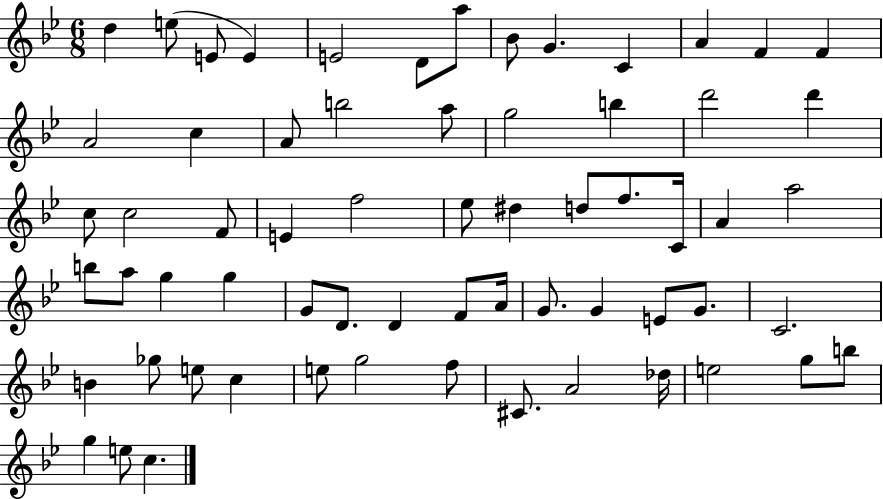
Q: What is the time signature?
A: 6/8